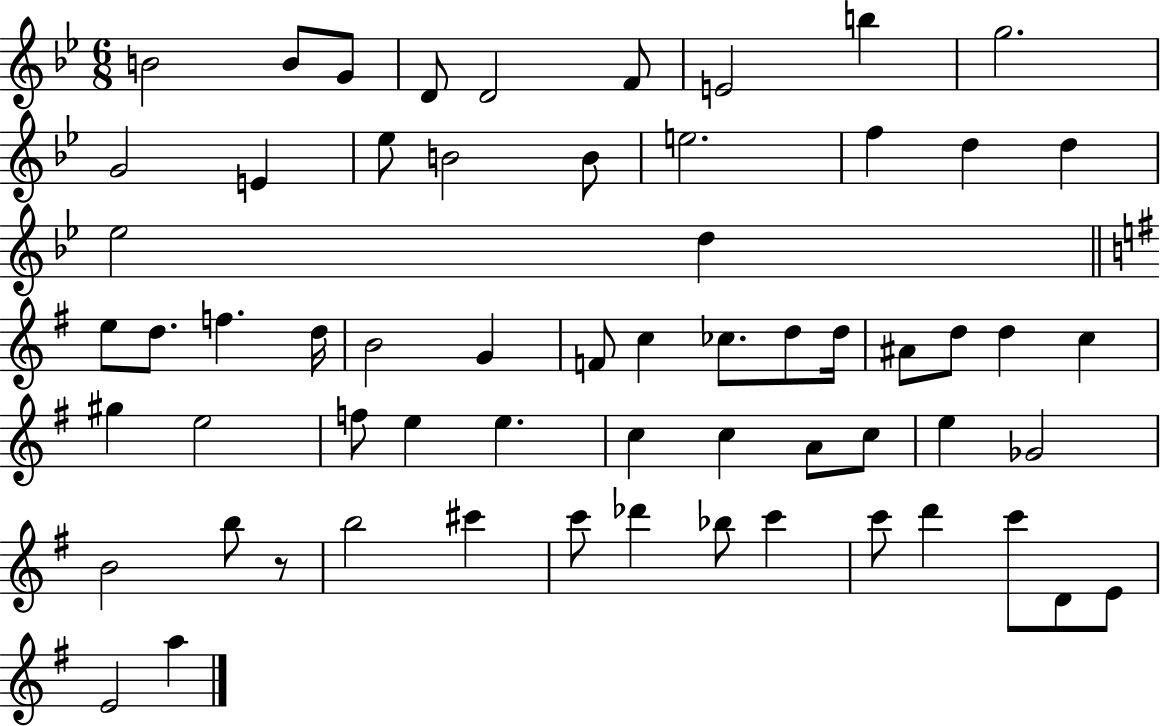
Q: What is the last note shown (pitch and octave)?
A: A5